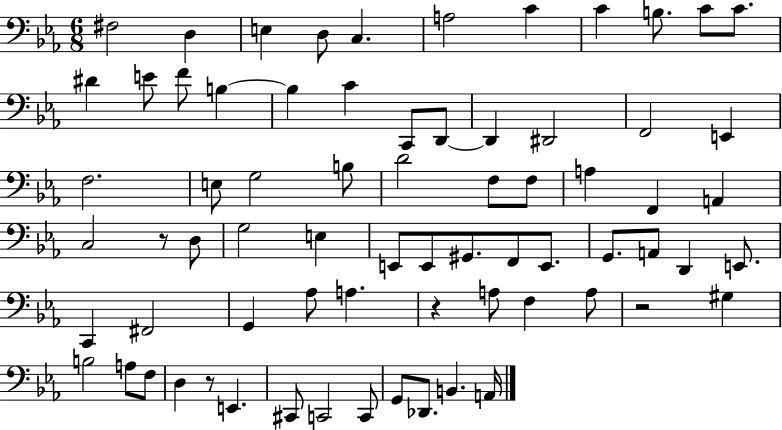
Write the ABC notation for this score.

X:1
T:
M:6/8
L:1/8
K:Eb clef=bass
^F,4 D,2 | =E,2 D, C,3 | =A,4 C2 | C2 =B,3/2 C C3/2 |
^D2 =E F =B,2- | =B,2 C2 C,, D,,- | D,,2 ^D,,4 | F,,4 =E,,2 |
F,6 | =E, G,4 =B, | D4 F, F, | =A,2 F,,2 =A,,2 |
C,4 z D, | G,4 =E,2 | =E,, =E,, ^G,,3/2 F,, =E,,3/2 | G,,3/2 =A,, D,,2 =E,,3/2 |
C,,2 ^F,,4 | G,,2 A, =A,3 | z2 =A, F,2 =A, | z4 ^G,2 |
=B,4 =A, F, | D,2 z =E,,3 | ^C,, =C,,4 =C,, | G,, _D,,3/2 =B,,3 =A,,/2 |]